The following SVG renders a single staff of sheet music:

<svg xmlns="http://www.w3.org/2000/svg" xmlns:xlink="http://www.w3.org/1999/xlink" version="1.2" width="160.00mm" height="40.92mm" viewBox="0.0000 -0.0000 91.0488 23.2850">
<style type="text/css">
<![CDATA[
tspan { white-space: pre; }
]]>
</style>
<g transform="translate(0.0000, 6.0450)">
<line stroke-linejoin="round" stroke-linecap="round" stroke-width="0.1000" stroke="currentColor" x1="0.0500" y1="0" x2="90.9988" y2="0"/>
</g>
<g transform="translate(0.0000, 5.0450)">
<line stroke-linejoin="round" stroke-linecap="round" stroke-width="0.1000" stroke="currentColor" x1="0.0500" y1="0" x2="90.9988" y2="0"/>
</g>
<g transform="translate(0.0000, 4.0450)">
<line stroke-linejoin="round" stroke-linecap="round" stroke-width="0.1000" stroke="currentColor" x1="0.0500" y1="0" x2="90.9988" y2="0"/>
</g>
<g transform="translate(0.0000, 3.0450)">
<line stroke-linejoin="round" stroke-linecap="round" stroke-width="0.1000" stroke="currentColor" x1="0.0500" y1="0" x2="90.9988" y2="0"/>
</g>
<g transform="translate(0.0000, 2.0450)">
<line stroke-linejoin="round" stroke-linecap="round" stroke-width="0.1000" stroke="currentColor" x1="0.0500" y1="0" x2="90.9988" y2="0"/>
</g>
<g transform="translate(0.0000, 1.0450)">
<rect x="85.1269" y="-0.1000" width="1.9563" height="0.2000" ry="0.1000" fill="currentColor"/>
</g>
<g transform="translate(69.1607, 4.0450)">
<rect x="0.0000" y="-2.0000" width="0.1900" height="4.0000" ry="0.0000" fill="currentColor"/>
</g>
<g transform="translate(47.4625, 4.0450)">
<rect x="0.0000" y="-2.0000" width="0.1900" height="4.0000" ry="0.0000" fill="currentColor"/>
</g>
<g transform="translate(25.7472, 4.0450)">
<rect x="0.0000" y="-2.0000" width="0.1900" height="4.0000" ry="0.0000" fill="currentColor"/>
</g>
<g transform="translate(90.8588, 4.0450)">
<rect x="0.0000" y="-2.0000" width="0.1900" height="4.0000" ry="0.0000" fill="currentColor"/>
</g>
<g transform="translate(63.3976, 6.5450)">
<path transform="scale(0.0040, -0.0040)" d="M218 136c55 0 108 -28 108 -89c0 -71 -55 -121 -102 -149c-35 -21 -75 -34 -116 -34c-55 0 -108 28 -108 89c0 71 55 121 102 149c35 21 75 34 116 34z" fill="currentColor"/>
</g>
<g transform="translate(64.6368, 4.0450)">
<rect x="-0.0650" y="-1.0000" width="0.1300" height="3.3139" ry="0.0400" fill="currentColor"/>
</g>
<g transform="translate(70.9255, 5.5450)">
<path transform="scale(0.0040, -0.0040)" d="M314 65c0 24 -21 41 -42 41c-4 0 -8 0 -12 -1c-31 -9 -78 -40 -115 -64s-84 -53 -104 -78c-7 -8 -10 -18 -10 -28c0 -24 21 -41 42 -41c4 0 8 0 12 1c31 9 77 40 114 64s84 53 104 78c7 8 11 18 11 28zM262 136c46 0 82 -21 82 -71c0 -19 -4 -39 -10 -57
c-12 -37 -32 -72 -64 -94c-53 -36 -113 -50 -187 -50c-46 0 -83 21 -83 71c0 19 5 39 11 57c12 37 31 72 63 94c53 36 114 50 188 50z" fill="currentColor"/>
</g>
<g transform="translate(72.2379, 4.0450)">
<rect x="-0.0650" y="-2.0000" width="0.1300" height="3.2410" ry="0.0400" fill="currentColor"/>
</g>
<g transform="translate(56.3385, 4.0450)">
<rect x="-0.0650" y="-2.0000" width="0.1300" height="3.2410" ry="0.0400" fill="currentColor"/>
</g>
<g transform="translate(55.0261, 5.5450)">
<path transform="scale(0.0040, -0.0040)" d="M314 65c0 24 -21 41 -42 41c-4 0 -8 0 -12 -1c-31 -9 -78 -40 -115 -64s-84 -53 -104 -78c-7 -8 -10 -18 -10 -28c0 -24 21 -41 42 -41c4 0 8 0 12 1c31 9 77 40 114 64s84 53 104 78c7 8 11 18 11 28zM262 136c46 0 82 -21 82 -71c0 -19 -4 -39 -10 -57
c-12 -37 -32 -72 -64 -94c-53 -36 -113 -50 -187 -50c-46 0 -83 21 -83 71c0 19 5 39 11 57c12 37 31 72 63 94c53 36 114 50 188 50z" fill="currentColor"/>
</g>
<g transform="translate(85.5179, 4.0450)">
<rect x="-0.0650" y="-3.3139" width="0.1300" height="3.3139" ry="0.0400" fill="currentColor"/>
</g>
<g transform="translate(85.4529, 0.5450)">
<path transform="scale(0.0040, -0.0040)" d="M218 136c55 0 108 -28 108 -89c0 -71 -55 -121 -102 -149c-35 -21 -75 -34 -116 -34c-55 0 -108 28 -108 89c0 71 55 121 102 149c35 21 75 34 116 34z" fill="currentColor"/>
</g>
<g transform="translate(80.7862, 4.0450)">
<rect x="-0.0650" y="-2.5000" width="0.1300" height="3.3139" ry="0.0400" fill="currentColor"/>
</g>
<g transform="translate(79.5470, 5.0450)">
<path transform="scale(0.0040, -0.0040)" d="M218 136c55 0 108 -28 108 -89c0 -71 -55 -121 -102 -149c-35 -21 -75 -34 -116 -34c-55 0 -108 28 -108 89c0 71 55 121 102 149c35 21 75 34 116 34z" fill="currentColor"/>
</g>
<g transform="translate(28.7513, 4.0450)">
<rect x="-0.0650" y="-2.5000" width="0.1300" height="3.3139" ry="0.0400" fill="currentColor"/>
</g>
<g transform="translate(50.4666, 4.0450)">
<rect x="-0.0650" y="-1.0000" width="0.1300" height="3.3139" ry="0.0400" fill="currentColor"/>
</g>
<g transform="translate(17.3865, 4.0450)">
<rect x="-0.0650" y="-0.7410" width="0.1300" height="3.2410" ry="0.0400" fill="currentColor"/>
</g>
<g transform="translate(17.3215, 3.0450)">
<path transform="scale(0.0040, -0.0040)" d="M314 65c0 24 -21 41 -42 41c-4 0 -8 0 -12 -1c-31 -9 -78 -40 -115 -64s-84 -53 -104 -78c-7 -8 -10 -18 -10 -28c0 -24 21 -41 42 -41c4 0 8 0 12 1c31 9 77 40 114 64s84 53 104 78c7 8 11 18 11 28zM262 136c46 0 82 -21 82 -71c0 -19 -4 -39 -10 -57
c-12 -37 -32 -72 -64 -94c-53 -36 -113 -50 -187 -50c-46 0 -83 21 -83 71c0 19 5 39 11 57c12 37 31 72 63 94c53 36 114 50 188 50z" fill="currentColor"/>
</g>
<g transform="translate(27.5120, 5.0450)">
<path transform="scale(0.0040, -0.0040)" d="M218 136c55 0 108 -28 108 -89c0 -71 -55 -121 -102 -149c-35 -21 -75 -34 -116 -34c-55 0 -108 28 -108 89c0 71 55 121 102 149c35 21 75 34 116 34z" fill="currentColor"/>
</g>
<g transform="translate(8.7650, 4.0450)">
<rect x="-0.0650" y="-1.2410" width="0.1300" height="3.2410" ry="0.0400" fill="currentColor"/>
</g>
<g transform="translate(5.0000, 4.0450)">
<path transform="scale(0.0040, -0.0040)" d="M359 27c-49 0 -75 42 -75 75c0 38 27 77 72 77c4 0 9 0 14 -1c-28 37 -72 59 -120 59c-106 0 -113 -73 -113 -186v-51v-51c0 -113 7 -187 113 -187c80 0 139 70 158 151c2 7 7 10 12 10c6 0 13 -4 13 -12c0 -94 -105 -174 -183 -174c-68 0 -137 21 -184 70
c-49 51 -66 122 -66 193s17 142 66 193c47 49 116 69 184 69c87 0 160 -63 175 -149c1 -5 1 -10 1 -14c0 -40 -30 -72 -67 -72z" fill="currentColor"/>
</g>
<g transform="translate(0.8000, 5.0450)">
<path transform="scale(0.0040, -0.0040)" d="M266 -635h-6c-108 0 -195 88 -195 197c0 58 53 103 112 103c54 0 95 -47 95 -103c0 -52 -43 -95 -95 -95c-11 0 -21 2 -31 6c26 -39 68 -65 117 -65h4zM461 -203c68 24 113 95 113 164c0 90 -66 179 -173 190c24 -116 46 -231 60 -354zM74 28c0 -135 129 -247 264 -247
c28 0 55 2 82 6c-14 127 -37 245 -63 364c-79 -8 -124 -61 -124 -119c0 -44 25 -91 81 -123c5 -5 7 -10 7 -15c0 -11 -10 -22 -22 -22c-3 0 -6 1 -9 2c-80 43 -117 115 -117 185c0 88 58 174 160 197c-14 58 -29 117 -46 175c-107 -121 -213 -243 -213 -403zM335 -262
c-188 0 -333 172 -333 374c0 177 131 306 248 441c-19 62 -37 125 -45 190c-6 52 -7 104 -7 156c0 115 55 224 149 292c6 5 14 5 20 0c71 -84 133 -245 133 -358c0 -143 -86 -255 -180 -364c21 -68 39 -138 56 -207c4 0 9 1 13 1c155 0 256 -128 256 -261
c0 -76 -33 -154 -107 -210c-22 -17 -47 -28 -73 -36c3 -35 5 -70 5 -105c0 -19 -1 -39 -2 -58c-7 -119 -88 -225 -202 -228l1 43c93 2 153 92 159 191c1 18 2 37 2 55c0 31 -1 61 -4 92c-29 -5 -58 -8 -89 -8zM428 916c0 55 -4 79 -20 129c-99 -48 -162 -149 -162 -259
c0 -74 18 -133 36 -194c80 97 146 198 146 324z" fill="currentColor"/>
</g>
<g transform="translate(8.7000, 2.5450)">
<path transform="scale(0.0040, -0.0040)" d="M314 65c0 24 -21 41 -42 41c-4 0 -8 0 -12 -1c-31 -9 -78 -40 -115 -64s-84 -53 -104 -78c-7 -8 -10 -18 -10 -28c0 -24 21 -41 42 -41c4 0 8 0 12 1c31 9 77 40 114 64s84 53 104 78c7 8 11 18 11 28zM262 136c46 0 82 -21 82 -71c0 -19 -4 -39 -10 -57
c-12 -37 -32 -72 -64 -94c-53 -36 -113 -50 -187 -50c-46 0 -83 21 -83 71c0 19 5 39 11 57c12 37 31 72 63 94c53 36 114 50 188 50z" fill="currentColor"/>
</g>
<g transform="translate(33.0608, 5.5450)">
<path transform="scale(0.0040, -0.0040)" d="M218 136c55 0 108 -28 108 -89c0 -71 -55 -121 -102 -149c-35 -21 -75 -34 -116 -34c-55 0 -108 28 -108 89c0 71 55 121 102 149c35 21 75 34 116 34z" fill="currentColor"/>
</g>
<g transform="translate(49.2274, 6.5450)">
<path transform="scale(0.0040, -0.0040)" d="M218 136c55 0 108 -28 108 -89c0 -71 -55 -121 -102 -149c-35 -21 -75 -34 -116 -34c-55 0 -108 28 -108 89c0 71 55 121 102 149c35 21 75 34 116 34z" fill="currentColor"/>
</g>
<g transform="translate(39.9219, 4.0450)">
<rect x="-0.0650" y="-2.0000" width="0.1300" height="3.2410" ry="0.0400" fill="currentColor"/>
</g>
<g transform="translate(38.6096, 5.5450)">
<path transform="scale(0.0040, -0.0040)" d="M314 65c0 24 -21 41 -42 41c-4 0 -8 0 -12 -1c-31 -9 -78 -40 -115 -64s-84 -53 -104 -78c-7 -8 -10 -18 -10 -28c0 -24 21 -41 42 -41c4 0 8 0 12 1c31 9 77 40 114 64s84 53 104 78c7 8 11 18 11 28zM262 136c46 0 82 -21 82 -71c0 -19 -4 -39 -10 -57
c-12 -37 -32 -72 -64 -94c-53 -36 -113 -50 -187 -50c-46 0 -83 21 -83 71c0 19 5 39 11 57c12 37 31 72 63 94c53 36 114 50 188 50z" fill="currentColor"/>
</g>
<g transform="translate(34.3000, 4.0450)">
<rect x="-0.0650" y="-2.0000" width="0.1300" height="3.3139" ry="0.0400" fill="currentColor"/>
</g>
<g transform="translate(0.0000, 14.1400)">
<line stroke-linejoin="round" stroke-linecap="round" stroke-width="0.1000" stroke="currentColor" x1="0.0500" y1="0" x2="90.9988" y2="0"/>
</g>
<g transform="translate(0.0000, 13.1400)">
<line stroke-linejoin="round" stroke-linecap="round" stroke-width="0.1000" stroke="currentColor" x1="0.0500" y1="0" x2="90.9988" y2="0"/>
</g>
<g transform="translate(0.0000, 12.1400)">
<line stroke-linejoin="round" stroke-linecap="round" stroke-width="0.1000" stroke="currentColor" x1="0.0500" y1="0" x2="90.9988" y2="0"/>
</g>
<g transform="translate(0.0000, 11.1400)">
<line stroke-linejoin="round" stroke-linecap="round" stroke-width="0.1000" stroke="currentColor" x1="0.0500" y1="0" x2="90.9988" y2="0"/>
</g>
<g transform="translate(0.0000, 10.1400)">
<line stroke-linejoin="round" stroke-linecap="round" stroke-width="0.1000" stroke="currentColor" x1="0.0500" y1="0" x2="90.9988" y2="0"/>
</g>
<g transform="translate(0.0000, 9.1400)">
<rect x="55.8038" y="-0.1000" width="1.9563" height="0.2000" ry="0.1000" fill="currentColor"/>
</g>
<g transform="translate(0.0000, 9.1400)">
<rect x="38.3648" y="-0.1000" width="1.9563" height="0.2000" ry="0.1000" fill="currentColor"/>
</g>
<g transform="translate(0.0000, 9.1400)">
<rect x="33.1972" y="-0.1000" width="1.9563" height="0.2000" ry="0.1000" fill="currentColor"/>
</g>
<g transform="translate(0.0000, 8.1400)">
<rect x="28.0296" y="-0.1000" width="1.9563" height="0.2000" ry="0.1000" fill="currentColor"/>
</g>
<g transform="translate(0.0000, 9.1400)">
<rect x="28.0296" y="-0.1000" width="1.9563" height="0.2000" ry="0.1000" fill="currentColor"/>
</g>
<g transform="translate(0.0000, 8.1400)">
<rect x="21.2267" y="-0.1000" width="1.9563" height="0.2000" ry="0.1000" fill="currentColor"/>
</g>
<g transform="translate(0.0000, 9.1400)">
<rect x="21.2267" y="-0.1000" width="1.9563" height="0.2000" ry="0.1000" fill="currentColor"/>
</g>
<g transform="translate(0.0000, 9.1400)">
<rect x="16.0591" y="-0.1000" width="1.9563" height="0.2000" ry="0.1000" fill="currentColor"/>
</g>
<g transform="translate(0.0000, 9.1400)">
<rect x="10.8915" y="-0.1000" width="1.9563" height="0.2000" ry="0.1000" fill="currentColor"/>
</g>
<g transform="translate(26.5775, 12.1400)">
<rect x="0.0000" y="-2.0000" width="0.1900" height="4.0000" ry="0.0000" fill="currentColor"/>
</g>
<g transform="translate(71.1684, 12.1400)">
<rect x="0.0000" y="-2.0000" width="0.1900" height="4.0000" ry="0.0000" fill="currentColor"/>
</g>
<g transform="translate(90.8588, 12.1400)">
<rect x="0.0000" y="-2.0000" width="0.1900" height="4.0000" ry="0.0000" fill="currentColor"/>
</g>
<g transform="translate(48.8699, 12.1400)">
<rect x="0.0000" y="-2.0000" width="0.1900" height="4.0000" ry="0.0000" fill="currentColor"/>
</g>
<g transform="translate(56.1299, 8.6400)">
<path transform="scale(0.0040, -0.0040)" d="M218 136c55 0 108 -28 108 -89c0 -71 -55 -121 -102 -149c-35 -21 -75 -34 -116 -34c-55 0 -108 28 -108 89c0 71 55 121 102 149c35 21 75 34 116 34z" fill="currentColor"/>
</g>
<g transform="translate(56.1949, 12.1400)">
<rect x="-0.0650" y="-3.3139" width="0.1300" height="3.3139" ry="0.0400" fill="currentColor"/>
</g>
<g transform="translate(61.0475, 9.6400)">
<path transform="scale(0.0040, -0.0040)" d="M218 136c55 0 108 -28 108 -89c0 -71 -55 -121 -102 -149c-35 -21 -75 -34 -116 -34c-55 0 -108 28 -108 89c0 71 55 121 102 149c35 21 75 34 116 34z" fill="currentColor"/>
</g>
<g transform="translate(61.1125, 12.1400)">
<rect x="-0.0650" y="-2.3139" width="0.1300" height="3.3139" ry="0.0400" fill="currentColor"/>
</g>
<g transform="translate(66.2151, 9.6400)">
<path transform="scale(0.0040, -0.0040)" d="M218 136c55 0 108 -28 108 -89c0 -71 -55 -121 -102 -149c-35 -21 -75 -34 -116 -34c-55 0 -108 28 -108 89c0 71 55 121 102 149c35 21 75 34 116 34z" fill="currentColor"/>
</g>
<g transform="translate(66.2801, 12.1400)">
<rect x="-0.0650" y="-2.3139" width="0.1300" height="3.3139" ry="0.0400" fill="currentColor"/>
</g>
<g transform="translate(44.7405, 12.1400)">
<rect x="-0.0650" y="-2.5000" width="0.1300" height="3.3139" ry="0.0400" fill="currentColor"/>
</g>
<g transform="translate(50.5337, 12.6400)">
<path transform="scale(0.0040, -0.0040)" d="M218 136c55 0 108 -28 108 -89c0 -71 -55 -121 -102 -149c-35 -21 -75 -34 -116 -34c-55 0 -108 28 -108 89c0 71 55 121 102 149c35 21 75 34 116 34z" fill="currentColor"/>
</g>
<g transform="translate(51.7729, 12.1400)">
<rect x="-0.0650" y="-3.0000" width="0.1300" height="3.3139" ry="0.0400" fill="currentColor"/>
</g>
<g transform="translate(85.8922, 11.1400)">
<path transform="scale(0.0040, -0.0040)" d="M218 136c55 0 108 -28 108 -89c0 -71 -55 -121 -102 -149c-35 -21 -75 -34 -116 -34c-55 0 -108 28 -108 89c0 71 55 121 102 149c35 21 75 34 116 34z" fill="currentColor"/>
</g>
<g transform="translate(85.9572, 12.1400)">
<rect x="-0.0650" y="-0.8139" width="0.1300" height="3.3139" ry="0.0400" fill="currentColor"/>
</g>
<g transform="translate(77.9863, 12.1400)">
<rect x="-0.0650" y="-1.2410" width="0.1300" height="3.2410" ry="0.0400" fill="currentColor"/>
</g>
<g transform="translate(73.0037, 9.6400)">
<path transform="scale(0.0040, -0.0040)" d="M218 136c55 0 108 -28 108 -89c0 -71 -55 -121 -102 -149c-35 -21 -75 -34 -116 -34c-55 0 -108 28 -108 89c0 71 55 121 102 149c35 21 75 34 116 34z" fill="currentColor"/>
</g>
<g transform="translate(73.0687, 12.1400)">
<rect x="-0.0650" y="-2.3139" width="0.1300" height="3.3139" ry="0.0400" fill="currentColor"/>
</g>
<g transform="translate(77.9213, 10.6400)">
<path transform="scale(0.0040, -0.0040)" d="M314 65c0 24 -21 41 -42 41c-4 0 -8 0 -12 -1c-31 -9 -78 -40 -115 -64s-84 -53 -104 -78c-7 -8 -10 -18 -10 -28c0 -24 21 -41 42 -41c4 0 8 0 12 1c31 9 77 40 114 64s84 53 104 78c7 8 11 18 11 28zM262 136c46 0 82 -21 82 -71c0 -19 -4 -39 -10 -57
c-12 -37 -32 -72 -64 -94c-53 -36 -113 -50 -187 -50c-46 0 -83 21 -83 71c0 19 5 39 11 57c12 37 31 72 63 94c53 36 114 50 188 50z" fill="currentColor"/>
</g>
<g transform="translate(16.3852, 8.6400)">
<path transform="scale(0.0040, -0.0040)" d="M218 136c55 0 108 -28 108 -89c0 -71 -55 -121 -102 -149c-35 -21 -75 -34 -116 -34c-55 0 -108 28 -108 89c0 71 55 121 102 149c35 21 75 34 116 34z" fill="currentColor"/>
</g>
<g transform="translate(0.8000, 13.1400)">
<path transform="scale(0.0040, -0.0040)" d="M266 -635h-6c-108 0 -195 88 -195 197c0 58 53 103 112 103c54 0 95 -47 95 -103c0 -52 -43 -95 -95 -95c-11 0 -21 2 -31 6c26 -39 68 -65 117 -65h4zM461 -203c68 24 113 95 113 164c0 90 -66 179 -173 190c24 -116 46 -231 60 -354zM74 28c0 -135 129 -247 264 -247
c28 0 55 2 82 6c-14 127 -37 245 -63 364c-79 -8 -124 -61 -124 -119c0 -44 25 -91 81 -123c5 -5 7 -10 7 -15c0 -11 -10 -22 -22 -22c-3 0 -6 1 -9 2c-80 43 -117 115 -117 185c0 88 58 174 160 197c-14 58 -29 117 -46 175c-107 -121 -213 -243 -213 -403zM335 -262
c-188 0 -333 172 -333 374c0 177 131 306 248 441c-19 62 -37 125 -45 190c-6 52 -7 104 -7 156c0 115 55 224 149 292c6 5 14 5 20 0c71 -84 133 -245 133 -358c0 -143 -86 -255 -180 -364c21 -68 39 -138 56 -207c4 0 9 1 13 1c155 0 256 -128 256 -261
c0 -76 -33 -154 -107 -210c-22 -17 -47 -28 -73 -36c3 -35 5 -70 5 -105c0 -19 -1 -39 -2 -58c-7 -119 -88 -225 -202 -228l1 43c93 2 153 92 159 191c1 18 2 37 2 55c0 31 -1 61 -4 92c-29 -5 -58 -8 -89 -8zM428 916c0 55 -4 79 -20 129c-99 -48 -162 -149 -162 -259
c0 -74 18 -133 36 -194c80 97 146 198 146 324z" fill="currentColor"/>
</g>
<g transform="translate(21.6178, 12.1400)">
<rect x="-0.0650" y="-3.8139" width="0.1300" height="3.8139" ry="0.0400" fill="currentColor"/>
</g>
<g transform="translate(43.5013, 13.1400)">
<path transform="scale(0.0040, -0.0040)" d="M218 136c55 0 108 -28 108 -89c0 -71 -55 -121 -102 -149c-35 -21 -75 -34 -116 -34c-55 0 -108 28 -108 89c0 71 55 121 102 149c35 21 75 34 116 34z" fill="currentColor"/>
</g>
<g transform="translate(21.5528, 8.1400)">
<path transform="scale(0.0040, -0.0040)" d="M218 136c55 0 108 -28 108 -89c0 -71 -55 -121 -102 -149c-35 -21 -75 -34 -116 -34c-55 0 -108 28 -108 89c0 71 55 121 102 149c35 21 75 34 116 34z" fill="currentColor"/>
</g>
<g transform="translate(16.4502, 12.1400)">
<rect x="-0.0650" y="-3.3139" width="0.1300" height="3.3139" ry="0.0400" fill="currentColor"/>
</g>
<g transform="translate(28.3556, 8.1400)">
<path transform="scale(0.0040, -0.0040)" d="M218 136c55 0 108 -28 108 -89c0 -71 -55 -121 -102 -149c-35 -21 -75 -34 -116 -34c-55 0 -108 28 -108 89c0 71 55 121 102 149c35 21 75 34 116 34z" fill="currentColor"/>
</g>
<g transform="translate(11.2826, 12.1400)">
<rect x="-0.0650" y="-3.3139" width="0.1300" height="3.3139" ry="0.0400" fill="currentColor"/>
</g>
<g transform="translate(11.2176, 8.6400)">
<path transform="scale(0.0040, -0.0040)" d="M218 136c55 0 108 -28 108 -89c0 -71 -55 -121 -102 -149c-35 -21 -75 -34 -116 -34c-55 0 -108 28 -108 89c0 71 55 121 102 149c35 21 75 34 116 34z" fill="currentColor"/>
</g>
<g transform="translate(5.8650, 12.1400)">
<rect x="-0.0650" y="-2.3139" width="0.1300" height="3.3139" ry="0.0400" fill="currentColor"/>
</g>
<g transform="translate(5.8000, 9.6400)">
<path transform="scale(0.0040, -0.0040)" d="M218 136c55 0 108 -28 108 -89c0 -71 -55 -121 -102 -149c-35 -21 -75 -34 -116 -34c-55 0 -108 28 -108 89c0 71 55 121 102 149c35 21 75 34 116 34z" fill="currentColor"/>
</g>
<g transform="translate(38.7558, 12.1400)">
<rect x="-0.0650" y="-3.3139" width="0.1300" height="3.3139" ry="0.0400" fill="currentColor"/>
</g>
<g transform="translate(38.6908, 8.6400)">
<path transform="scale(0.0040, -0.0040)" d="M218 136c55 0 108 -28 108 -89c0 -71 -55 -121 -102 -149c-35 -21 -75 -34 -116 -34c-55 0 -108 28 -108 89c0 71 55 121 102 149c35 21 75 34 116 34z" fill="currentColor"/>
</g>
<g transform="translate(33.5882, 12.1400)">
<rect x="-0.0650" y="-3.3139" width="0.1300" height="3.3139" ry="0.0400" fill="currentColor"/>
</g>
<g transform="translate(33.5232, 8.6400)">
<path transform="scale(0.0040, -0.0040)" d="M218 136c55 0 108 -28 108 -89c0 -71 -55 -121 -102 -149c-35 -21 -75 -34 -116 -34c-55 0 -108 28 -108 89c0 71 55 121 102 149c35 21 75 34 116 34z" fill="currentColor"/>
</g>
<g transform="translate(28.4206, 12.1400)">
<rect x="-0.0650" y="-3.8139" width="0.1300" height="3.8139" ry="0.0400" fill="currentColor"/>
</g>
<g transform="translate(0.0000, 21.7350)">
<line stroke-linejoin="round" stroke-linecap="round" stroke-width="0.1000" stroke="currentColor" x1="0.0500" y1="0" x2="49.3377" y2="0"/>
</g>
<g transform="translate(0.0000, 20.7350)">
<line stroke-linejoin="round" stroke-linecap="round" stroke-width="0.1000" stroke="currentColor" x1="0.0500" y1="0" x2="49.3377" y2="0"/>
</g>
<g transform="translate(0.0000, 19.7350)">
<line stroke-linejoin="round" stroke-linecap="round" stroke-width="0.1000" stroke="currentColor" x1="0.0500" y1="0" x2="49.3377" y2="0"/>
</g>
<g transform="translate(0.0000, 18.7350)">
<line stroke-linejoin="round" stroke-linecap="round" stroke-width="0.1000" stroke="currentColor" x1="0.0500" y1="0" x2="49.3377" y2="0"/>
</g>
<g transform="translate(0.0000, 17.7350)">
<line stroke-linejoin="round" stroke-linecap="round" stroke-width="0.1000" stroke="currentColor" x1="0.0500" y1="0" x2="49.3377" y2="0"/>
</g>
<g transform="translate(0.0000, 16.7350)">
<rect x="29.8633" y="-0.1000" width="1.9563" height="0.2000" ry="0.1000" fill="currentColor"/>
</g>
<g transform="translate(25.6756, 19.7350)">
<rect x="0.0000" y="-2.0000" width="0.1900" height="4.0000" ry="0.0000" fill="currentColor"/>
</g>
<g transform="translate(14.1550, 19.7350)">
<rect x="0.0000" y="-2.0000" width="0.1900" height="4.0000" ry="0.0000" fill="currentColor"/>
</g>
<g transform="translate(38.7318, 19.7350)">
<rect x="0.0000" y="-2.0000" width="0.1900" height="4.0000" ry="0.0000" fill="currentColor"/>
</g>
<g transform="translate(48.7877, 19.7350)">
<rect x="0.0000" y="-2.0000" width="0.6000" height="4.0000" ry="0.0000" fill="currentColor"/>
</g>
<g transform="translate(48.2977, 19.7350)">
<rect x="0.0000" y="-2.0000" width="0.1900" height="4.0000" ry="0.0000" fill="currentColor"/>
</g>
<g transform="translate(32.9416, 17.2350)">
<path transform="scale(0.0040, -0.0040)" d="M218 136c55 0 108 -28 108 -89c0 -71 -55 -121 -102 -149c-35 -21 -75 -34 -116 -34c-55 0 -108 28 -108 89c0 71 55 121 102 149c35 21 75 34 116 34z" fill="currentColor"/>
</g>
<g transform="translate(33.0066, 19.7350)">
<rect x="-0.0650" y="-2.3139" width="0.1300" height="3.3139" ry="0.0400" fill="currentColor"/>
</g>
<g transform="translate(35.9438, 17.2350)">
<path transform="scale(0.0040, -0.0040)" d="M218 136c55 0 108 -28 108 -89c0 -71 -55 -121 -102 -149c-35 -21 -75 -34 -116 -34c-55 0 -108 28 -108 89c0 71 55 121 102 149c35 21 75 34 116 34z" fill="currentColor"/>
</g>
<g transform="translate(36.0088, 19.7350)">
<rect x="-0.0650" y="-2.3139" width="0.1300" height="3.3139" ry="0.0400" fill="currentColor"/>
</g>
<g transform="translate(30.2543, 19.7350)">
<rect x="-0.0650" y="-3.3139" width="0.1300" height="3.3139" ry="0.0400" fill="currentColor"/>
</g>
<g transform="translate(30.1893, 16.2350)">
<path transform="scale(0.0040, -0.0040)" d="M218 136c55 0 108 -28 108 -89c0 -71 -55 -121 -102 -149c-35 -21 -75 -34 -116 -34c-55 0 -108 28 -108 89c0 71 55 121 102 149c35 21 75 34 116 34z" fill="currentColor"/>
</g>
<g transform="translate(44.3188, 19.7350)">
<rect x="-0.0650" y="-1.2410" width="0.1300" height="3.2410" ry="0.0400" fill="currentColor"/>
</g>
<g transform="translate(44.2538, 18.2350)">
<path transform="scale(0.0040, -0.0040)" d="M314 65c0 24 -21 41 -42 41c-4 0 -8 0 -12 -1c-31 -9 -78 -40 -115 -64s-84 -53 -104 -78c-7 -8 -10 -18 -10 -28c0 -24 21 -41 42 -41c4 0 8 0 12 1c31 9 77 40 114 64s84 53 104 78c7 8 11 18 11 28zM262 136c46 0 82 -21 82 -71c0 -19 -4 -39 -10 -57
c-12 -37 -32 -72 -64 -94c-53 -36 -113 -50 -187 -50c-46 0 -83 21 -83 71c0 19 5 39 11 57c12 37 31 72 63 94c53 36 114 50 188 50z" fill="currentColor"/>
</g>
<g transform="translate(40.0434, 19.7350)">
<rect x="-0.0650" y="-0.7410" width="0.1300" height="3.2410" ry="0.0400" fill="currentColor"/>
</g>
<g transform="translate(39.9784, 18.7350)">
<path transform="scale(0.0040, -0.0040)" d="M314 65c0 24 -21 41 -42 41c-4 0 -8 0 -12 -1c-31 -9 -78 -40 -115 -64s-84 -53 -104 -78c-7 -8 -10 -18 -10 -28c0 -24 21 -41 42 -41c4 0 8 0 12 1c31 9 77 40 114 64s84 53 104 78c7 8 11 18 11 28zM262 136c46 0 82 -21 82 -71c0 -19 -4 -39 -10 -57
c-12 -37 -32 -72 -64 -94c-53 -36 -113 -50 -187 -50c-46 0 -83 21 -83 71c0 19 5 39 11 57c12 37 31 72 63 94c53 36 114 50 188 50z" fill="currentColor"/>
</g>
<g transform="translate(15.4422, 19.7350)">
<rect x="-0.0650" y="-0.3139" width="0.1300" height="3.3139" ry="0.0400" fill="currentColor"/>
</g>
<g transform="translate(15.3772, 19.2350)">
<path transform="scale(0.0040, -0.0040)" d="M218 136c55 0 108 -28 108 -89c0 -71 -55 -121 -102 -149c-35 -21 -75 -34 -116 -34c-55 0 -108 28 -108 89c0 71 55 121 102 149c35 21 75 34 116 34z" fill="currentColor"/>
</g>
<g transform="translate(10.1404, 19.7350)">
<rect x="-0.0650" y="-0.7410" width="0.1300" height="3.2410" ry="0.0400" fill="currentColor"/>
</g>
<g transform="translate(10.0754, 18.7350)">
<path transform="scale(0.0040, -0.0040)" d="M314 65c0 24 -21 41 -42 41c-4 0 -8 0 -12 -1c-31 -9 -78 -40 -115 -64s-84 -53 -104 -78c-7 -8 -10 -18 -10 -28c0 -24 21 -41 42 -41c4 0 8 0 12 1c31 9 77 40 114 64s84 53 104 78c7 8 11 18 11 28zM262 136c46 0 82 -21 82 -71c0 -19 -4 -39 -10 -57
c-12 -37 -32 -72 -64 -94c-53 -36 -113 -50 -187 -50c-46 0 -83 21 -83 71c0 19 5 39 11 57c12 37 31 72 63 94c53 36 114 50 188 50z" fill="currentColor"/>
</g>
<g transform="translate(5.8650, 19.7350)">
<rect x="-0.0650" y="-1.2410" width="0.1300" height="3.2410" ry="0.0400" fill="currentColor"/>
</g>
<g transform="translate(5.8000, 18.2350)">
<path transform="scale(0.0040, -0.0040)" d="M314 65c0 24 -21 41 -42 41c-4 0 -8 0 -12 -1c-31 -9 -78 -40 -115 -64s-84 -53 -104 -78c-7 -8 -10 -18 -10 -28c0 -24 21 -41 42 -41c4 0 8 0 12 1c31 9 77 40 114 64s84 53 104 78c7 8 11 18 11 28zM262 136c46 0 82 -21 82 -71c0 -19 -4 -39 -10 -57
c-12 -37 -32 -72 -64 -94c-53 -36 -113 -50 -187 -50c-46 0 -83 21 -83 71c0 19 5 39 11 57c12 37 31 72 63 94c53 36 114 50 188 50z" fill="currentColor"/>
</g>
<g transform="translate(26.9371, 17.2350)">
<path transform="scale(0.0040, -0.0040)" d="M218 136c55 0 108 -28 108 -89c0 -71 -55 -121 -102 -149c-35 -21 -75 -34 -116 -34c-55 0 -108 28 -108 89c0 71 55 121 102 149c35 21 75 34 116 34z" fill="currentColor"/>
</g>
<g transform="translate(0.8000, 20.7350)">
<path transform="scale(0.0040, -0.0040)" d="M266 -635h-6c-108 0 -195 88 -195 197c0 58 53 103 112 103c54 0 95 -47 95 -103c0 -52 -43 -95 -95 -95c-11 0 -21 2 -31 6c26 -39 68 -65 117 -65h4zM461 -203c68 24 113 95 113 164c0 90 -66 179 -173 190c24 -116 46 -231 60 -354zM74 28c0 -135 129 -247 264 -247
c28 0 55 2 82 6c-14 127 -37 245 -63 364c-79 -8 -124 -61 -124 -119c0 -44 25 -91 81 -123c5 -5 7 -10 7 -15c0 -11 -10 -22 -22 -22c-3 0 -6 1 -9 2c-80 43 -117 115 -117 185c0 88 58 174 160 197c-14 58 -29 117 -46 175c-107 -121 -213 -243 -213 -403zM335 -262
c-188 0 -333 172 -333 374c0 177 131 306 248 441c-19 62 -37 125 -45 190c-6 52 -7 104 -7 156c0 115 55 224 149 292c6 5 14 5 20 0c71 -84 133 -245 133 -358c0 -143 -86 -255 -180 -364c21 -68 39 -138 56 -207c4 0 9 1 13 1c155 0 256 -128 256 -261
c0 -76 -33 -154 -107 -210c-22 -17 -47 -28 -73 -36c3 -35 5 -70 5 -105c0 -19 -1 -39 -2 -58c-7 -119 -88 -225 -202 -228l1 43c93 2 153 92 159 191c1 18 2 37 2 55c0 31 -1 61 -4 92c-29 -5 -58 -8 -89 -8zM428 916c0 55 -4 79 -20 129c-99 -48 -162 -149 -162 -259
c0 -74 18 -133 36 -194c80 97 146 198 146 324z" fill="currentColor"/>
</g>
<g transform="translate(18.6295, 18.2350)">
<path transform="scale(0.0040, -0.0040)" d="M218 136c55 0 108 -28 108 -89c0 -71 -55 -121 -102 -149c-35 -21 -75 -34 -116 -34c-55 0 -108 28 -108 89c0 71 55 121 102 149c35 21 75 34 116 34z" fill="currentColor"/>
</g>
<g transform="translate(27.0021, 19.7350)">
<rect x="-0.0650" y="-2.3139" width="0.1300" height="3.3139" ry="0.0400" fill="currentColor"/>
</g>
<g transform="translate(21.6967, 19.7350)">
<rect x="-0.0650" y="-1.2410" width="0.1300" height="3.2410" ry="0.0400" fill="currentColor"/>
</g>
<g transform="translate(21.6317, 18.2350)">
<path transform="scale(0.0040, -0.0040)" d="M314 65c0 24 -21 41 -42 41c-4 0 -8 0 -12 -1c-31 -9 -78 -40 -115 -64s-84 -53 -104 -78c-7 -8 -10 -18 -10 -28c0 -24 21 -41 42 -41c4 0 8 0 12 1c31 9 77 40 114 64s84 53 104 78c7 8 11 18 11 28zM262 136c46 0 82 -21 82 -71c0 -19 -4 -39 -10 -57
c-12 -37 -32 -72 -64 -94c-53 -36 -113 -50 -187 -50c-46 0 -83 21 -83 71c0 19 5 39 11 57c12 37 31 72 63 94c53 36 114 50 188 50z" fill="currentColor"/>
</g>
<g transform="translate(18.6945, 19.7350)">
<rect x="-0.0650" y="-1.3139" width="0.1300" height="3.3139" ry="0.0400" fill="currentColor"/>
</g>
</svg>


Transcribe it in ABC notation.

X:1
T:
M:C
L:1/8
K:C
e4 d4 | G2 F2 F4 | D2 F4 D2 | F4 G2 b2 |
g2 b2 b2 c'2 | c'2 b2 b2 G2 | A2 b2 g2 g2 | g2 e4 d2 |
e4 d4 | c2 e2 e4 | g2 b2 g2 g2 | d4 e4 |]